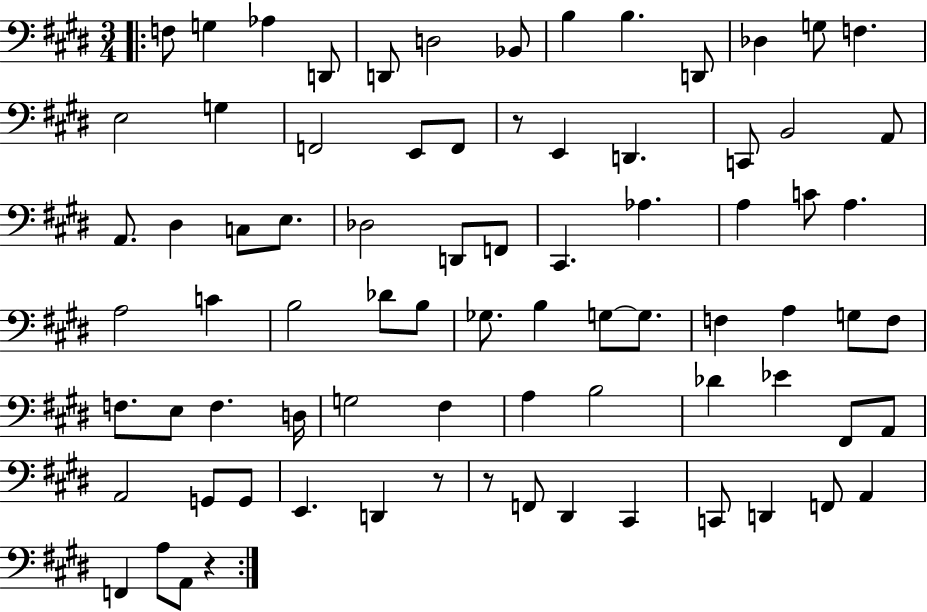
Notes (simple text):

F3/e G3/q Ab3/q D2/e D2/e D3/h Bb2/e B3/q B3/q. D2/e Db3/q G3/e F3/q. E3/h G3/q F2/h E2/e F2/e R/e E2/q D2/q. C2/e B2/h A2/e A2/e. D#3/q C3/e E3/e. Db3/h D2/e F2/e C#2/q. Ab3/q. A3/q C4/e A3/q. A3/h C4/q B3/h Db4/e B3/e Gb3/e. B3/q G3/e G3/e. F3/q A3/q G3/e F3/e F3/e. E3/e F3/q. D3/s G3/h F#3/q A3/q B3/h Db4/q Eb4/q F#2/e A2/e A2/h G2/e G2/e E2/q. D2/q R/e R/e F2/e D#2/q C#2/q C2/e D2/q F2/e A2/q F2/q A3/e A2/e R/q